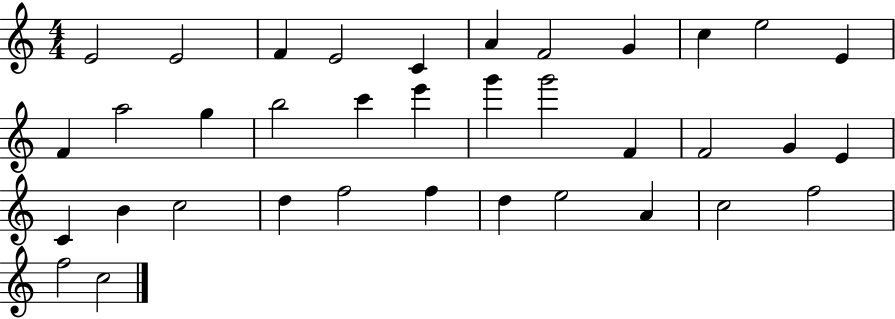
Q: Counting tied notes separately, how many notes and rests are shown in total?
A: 36